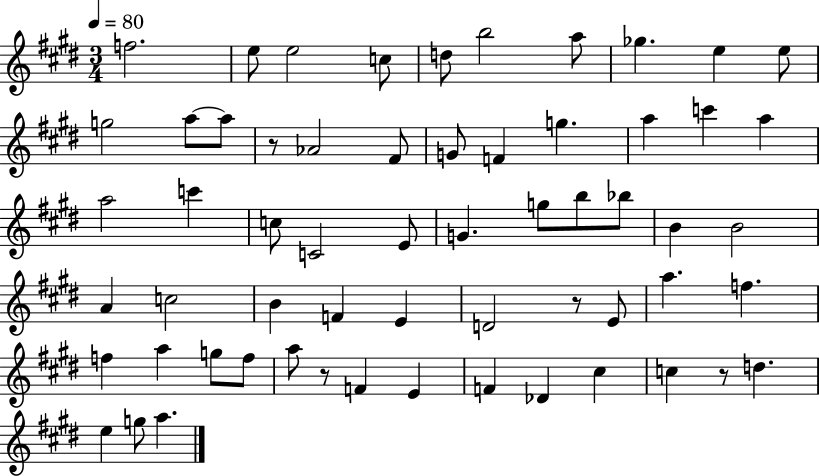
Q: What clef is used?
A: treble